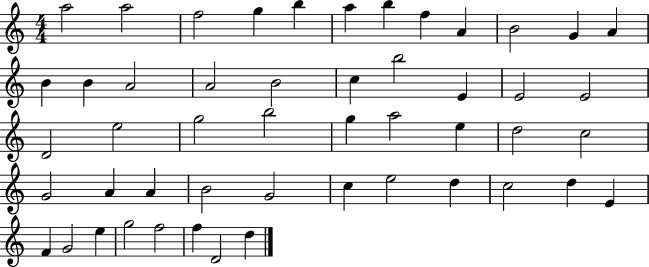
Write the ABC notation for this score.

X:1
T:
M:4/4
L:1/8
K:C
a4 a4 | f4 g2 b2 | a2 b2 f2 A2 | B4 G2 A2 |
B2 B2 A4 | A4 B4 | c2 b4 E2 | E4 E4 |
D4 e4 | g4 b4 | g2 a4 e2 | d4 c4 |
G4 A2 A2 | B4 G4 | c2 e4 d2 | c4 d2 E2 |
F2 G4 e2 | g4 f4 | f2 D4 d2 |]